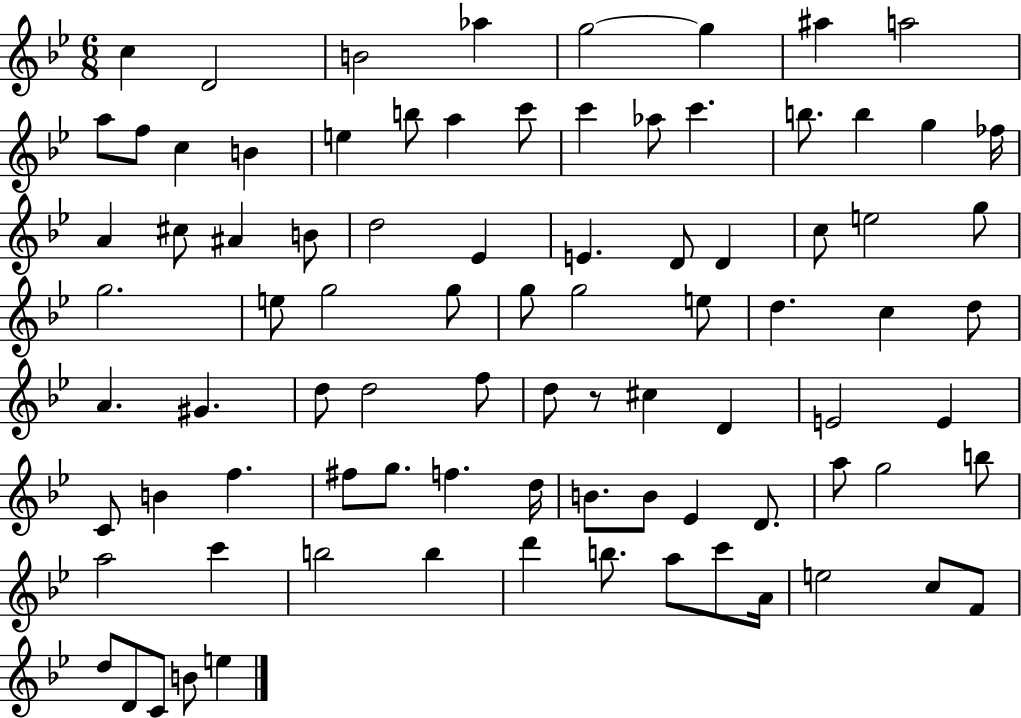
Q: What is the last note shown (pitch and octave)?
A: E5